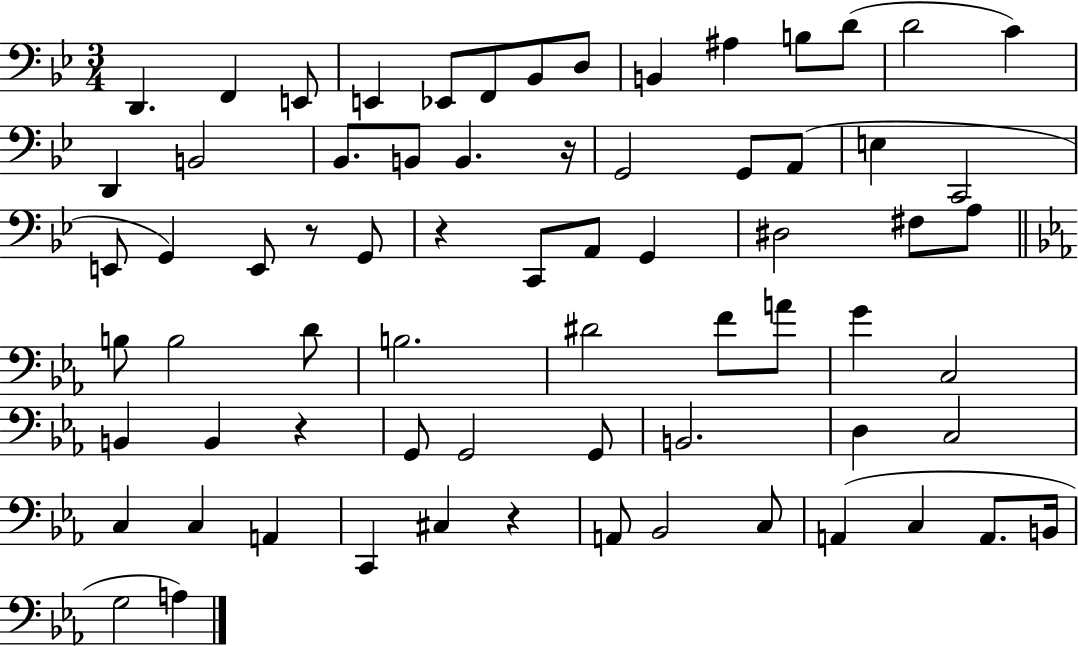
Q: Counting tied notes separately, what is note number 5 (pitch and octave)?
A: Eb2